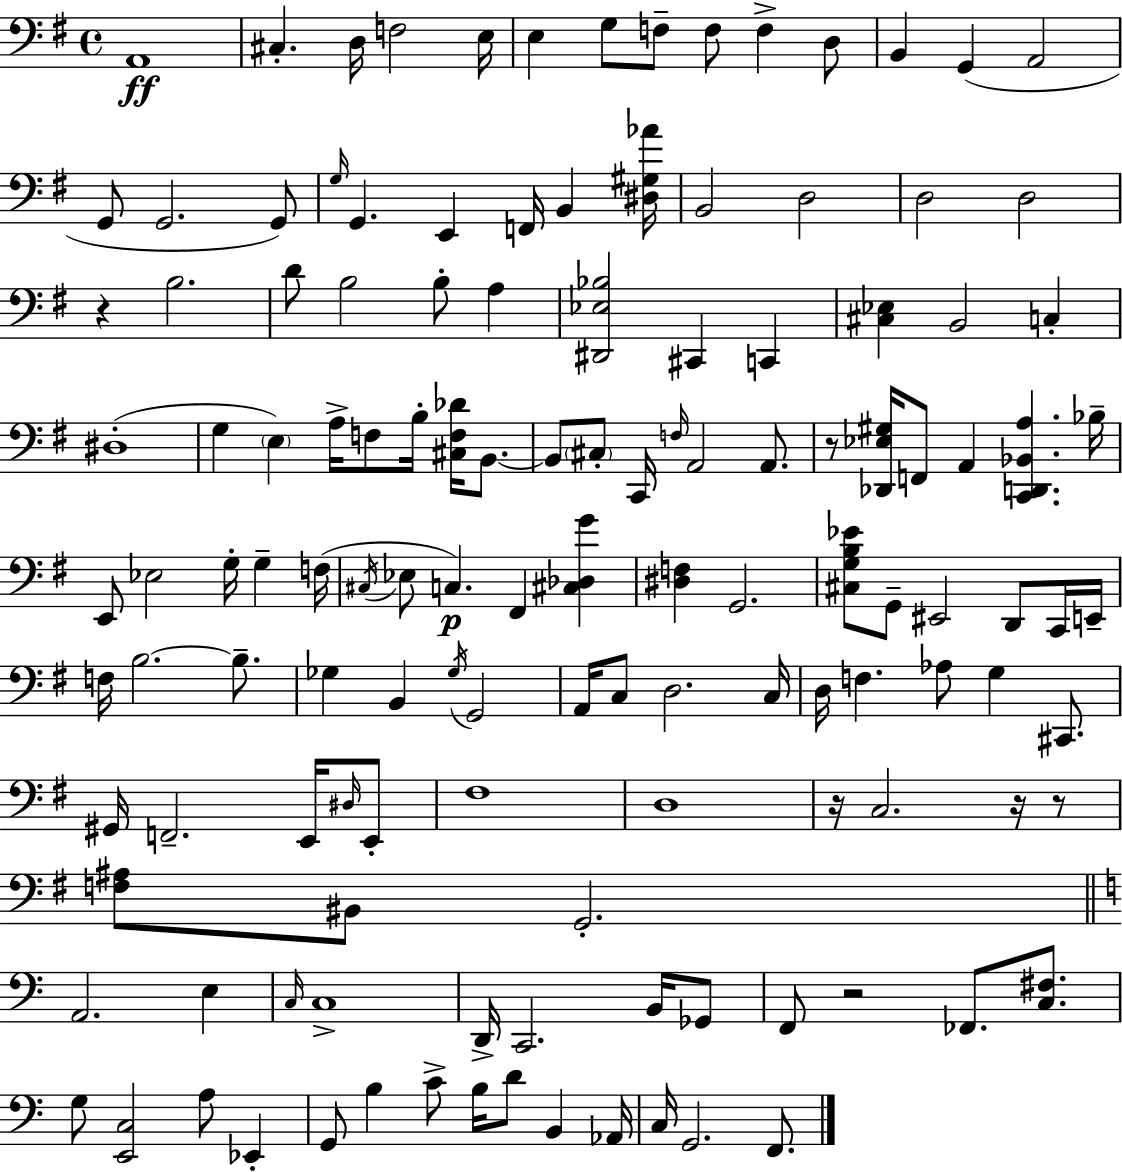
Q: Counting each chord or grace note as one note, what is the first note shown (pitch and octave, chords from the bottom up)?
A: A2